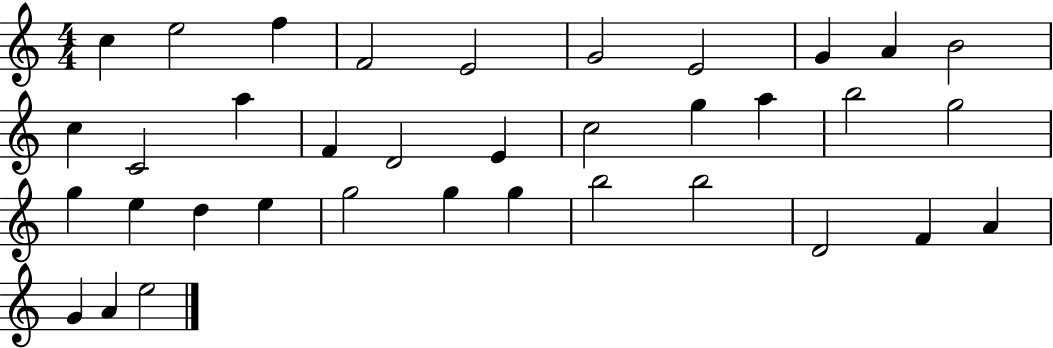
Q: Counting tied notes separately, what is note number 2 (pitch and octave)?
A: E5